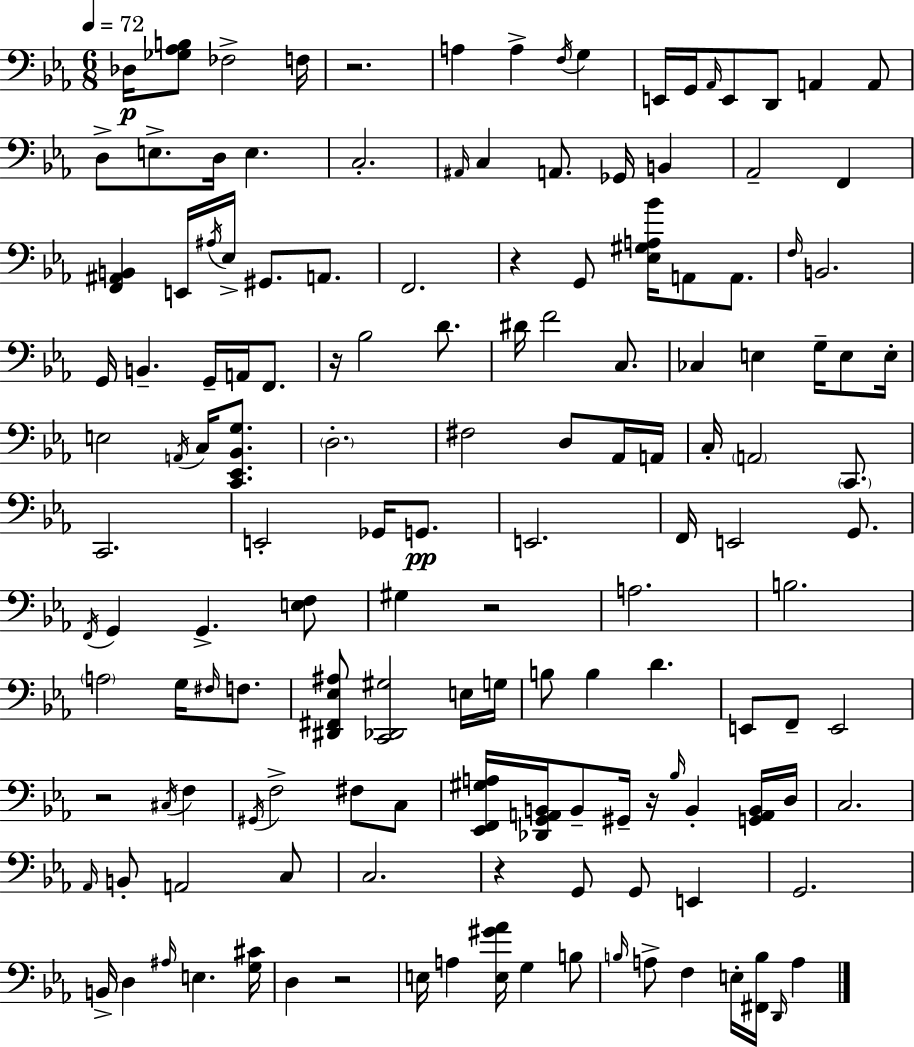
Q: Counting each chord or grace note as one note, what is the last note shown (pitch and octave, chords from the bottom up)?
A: A3